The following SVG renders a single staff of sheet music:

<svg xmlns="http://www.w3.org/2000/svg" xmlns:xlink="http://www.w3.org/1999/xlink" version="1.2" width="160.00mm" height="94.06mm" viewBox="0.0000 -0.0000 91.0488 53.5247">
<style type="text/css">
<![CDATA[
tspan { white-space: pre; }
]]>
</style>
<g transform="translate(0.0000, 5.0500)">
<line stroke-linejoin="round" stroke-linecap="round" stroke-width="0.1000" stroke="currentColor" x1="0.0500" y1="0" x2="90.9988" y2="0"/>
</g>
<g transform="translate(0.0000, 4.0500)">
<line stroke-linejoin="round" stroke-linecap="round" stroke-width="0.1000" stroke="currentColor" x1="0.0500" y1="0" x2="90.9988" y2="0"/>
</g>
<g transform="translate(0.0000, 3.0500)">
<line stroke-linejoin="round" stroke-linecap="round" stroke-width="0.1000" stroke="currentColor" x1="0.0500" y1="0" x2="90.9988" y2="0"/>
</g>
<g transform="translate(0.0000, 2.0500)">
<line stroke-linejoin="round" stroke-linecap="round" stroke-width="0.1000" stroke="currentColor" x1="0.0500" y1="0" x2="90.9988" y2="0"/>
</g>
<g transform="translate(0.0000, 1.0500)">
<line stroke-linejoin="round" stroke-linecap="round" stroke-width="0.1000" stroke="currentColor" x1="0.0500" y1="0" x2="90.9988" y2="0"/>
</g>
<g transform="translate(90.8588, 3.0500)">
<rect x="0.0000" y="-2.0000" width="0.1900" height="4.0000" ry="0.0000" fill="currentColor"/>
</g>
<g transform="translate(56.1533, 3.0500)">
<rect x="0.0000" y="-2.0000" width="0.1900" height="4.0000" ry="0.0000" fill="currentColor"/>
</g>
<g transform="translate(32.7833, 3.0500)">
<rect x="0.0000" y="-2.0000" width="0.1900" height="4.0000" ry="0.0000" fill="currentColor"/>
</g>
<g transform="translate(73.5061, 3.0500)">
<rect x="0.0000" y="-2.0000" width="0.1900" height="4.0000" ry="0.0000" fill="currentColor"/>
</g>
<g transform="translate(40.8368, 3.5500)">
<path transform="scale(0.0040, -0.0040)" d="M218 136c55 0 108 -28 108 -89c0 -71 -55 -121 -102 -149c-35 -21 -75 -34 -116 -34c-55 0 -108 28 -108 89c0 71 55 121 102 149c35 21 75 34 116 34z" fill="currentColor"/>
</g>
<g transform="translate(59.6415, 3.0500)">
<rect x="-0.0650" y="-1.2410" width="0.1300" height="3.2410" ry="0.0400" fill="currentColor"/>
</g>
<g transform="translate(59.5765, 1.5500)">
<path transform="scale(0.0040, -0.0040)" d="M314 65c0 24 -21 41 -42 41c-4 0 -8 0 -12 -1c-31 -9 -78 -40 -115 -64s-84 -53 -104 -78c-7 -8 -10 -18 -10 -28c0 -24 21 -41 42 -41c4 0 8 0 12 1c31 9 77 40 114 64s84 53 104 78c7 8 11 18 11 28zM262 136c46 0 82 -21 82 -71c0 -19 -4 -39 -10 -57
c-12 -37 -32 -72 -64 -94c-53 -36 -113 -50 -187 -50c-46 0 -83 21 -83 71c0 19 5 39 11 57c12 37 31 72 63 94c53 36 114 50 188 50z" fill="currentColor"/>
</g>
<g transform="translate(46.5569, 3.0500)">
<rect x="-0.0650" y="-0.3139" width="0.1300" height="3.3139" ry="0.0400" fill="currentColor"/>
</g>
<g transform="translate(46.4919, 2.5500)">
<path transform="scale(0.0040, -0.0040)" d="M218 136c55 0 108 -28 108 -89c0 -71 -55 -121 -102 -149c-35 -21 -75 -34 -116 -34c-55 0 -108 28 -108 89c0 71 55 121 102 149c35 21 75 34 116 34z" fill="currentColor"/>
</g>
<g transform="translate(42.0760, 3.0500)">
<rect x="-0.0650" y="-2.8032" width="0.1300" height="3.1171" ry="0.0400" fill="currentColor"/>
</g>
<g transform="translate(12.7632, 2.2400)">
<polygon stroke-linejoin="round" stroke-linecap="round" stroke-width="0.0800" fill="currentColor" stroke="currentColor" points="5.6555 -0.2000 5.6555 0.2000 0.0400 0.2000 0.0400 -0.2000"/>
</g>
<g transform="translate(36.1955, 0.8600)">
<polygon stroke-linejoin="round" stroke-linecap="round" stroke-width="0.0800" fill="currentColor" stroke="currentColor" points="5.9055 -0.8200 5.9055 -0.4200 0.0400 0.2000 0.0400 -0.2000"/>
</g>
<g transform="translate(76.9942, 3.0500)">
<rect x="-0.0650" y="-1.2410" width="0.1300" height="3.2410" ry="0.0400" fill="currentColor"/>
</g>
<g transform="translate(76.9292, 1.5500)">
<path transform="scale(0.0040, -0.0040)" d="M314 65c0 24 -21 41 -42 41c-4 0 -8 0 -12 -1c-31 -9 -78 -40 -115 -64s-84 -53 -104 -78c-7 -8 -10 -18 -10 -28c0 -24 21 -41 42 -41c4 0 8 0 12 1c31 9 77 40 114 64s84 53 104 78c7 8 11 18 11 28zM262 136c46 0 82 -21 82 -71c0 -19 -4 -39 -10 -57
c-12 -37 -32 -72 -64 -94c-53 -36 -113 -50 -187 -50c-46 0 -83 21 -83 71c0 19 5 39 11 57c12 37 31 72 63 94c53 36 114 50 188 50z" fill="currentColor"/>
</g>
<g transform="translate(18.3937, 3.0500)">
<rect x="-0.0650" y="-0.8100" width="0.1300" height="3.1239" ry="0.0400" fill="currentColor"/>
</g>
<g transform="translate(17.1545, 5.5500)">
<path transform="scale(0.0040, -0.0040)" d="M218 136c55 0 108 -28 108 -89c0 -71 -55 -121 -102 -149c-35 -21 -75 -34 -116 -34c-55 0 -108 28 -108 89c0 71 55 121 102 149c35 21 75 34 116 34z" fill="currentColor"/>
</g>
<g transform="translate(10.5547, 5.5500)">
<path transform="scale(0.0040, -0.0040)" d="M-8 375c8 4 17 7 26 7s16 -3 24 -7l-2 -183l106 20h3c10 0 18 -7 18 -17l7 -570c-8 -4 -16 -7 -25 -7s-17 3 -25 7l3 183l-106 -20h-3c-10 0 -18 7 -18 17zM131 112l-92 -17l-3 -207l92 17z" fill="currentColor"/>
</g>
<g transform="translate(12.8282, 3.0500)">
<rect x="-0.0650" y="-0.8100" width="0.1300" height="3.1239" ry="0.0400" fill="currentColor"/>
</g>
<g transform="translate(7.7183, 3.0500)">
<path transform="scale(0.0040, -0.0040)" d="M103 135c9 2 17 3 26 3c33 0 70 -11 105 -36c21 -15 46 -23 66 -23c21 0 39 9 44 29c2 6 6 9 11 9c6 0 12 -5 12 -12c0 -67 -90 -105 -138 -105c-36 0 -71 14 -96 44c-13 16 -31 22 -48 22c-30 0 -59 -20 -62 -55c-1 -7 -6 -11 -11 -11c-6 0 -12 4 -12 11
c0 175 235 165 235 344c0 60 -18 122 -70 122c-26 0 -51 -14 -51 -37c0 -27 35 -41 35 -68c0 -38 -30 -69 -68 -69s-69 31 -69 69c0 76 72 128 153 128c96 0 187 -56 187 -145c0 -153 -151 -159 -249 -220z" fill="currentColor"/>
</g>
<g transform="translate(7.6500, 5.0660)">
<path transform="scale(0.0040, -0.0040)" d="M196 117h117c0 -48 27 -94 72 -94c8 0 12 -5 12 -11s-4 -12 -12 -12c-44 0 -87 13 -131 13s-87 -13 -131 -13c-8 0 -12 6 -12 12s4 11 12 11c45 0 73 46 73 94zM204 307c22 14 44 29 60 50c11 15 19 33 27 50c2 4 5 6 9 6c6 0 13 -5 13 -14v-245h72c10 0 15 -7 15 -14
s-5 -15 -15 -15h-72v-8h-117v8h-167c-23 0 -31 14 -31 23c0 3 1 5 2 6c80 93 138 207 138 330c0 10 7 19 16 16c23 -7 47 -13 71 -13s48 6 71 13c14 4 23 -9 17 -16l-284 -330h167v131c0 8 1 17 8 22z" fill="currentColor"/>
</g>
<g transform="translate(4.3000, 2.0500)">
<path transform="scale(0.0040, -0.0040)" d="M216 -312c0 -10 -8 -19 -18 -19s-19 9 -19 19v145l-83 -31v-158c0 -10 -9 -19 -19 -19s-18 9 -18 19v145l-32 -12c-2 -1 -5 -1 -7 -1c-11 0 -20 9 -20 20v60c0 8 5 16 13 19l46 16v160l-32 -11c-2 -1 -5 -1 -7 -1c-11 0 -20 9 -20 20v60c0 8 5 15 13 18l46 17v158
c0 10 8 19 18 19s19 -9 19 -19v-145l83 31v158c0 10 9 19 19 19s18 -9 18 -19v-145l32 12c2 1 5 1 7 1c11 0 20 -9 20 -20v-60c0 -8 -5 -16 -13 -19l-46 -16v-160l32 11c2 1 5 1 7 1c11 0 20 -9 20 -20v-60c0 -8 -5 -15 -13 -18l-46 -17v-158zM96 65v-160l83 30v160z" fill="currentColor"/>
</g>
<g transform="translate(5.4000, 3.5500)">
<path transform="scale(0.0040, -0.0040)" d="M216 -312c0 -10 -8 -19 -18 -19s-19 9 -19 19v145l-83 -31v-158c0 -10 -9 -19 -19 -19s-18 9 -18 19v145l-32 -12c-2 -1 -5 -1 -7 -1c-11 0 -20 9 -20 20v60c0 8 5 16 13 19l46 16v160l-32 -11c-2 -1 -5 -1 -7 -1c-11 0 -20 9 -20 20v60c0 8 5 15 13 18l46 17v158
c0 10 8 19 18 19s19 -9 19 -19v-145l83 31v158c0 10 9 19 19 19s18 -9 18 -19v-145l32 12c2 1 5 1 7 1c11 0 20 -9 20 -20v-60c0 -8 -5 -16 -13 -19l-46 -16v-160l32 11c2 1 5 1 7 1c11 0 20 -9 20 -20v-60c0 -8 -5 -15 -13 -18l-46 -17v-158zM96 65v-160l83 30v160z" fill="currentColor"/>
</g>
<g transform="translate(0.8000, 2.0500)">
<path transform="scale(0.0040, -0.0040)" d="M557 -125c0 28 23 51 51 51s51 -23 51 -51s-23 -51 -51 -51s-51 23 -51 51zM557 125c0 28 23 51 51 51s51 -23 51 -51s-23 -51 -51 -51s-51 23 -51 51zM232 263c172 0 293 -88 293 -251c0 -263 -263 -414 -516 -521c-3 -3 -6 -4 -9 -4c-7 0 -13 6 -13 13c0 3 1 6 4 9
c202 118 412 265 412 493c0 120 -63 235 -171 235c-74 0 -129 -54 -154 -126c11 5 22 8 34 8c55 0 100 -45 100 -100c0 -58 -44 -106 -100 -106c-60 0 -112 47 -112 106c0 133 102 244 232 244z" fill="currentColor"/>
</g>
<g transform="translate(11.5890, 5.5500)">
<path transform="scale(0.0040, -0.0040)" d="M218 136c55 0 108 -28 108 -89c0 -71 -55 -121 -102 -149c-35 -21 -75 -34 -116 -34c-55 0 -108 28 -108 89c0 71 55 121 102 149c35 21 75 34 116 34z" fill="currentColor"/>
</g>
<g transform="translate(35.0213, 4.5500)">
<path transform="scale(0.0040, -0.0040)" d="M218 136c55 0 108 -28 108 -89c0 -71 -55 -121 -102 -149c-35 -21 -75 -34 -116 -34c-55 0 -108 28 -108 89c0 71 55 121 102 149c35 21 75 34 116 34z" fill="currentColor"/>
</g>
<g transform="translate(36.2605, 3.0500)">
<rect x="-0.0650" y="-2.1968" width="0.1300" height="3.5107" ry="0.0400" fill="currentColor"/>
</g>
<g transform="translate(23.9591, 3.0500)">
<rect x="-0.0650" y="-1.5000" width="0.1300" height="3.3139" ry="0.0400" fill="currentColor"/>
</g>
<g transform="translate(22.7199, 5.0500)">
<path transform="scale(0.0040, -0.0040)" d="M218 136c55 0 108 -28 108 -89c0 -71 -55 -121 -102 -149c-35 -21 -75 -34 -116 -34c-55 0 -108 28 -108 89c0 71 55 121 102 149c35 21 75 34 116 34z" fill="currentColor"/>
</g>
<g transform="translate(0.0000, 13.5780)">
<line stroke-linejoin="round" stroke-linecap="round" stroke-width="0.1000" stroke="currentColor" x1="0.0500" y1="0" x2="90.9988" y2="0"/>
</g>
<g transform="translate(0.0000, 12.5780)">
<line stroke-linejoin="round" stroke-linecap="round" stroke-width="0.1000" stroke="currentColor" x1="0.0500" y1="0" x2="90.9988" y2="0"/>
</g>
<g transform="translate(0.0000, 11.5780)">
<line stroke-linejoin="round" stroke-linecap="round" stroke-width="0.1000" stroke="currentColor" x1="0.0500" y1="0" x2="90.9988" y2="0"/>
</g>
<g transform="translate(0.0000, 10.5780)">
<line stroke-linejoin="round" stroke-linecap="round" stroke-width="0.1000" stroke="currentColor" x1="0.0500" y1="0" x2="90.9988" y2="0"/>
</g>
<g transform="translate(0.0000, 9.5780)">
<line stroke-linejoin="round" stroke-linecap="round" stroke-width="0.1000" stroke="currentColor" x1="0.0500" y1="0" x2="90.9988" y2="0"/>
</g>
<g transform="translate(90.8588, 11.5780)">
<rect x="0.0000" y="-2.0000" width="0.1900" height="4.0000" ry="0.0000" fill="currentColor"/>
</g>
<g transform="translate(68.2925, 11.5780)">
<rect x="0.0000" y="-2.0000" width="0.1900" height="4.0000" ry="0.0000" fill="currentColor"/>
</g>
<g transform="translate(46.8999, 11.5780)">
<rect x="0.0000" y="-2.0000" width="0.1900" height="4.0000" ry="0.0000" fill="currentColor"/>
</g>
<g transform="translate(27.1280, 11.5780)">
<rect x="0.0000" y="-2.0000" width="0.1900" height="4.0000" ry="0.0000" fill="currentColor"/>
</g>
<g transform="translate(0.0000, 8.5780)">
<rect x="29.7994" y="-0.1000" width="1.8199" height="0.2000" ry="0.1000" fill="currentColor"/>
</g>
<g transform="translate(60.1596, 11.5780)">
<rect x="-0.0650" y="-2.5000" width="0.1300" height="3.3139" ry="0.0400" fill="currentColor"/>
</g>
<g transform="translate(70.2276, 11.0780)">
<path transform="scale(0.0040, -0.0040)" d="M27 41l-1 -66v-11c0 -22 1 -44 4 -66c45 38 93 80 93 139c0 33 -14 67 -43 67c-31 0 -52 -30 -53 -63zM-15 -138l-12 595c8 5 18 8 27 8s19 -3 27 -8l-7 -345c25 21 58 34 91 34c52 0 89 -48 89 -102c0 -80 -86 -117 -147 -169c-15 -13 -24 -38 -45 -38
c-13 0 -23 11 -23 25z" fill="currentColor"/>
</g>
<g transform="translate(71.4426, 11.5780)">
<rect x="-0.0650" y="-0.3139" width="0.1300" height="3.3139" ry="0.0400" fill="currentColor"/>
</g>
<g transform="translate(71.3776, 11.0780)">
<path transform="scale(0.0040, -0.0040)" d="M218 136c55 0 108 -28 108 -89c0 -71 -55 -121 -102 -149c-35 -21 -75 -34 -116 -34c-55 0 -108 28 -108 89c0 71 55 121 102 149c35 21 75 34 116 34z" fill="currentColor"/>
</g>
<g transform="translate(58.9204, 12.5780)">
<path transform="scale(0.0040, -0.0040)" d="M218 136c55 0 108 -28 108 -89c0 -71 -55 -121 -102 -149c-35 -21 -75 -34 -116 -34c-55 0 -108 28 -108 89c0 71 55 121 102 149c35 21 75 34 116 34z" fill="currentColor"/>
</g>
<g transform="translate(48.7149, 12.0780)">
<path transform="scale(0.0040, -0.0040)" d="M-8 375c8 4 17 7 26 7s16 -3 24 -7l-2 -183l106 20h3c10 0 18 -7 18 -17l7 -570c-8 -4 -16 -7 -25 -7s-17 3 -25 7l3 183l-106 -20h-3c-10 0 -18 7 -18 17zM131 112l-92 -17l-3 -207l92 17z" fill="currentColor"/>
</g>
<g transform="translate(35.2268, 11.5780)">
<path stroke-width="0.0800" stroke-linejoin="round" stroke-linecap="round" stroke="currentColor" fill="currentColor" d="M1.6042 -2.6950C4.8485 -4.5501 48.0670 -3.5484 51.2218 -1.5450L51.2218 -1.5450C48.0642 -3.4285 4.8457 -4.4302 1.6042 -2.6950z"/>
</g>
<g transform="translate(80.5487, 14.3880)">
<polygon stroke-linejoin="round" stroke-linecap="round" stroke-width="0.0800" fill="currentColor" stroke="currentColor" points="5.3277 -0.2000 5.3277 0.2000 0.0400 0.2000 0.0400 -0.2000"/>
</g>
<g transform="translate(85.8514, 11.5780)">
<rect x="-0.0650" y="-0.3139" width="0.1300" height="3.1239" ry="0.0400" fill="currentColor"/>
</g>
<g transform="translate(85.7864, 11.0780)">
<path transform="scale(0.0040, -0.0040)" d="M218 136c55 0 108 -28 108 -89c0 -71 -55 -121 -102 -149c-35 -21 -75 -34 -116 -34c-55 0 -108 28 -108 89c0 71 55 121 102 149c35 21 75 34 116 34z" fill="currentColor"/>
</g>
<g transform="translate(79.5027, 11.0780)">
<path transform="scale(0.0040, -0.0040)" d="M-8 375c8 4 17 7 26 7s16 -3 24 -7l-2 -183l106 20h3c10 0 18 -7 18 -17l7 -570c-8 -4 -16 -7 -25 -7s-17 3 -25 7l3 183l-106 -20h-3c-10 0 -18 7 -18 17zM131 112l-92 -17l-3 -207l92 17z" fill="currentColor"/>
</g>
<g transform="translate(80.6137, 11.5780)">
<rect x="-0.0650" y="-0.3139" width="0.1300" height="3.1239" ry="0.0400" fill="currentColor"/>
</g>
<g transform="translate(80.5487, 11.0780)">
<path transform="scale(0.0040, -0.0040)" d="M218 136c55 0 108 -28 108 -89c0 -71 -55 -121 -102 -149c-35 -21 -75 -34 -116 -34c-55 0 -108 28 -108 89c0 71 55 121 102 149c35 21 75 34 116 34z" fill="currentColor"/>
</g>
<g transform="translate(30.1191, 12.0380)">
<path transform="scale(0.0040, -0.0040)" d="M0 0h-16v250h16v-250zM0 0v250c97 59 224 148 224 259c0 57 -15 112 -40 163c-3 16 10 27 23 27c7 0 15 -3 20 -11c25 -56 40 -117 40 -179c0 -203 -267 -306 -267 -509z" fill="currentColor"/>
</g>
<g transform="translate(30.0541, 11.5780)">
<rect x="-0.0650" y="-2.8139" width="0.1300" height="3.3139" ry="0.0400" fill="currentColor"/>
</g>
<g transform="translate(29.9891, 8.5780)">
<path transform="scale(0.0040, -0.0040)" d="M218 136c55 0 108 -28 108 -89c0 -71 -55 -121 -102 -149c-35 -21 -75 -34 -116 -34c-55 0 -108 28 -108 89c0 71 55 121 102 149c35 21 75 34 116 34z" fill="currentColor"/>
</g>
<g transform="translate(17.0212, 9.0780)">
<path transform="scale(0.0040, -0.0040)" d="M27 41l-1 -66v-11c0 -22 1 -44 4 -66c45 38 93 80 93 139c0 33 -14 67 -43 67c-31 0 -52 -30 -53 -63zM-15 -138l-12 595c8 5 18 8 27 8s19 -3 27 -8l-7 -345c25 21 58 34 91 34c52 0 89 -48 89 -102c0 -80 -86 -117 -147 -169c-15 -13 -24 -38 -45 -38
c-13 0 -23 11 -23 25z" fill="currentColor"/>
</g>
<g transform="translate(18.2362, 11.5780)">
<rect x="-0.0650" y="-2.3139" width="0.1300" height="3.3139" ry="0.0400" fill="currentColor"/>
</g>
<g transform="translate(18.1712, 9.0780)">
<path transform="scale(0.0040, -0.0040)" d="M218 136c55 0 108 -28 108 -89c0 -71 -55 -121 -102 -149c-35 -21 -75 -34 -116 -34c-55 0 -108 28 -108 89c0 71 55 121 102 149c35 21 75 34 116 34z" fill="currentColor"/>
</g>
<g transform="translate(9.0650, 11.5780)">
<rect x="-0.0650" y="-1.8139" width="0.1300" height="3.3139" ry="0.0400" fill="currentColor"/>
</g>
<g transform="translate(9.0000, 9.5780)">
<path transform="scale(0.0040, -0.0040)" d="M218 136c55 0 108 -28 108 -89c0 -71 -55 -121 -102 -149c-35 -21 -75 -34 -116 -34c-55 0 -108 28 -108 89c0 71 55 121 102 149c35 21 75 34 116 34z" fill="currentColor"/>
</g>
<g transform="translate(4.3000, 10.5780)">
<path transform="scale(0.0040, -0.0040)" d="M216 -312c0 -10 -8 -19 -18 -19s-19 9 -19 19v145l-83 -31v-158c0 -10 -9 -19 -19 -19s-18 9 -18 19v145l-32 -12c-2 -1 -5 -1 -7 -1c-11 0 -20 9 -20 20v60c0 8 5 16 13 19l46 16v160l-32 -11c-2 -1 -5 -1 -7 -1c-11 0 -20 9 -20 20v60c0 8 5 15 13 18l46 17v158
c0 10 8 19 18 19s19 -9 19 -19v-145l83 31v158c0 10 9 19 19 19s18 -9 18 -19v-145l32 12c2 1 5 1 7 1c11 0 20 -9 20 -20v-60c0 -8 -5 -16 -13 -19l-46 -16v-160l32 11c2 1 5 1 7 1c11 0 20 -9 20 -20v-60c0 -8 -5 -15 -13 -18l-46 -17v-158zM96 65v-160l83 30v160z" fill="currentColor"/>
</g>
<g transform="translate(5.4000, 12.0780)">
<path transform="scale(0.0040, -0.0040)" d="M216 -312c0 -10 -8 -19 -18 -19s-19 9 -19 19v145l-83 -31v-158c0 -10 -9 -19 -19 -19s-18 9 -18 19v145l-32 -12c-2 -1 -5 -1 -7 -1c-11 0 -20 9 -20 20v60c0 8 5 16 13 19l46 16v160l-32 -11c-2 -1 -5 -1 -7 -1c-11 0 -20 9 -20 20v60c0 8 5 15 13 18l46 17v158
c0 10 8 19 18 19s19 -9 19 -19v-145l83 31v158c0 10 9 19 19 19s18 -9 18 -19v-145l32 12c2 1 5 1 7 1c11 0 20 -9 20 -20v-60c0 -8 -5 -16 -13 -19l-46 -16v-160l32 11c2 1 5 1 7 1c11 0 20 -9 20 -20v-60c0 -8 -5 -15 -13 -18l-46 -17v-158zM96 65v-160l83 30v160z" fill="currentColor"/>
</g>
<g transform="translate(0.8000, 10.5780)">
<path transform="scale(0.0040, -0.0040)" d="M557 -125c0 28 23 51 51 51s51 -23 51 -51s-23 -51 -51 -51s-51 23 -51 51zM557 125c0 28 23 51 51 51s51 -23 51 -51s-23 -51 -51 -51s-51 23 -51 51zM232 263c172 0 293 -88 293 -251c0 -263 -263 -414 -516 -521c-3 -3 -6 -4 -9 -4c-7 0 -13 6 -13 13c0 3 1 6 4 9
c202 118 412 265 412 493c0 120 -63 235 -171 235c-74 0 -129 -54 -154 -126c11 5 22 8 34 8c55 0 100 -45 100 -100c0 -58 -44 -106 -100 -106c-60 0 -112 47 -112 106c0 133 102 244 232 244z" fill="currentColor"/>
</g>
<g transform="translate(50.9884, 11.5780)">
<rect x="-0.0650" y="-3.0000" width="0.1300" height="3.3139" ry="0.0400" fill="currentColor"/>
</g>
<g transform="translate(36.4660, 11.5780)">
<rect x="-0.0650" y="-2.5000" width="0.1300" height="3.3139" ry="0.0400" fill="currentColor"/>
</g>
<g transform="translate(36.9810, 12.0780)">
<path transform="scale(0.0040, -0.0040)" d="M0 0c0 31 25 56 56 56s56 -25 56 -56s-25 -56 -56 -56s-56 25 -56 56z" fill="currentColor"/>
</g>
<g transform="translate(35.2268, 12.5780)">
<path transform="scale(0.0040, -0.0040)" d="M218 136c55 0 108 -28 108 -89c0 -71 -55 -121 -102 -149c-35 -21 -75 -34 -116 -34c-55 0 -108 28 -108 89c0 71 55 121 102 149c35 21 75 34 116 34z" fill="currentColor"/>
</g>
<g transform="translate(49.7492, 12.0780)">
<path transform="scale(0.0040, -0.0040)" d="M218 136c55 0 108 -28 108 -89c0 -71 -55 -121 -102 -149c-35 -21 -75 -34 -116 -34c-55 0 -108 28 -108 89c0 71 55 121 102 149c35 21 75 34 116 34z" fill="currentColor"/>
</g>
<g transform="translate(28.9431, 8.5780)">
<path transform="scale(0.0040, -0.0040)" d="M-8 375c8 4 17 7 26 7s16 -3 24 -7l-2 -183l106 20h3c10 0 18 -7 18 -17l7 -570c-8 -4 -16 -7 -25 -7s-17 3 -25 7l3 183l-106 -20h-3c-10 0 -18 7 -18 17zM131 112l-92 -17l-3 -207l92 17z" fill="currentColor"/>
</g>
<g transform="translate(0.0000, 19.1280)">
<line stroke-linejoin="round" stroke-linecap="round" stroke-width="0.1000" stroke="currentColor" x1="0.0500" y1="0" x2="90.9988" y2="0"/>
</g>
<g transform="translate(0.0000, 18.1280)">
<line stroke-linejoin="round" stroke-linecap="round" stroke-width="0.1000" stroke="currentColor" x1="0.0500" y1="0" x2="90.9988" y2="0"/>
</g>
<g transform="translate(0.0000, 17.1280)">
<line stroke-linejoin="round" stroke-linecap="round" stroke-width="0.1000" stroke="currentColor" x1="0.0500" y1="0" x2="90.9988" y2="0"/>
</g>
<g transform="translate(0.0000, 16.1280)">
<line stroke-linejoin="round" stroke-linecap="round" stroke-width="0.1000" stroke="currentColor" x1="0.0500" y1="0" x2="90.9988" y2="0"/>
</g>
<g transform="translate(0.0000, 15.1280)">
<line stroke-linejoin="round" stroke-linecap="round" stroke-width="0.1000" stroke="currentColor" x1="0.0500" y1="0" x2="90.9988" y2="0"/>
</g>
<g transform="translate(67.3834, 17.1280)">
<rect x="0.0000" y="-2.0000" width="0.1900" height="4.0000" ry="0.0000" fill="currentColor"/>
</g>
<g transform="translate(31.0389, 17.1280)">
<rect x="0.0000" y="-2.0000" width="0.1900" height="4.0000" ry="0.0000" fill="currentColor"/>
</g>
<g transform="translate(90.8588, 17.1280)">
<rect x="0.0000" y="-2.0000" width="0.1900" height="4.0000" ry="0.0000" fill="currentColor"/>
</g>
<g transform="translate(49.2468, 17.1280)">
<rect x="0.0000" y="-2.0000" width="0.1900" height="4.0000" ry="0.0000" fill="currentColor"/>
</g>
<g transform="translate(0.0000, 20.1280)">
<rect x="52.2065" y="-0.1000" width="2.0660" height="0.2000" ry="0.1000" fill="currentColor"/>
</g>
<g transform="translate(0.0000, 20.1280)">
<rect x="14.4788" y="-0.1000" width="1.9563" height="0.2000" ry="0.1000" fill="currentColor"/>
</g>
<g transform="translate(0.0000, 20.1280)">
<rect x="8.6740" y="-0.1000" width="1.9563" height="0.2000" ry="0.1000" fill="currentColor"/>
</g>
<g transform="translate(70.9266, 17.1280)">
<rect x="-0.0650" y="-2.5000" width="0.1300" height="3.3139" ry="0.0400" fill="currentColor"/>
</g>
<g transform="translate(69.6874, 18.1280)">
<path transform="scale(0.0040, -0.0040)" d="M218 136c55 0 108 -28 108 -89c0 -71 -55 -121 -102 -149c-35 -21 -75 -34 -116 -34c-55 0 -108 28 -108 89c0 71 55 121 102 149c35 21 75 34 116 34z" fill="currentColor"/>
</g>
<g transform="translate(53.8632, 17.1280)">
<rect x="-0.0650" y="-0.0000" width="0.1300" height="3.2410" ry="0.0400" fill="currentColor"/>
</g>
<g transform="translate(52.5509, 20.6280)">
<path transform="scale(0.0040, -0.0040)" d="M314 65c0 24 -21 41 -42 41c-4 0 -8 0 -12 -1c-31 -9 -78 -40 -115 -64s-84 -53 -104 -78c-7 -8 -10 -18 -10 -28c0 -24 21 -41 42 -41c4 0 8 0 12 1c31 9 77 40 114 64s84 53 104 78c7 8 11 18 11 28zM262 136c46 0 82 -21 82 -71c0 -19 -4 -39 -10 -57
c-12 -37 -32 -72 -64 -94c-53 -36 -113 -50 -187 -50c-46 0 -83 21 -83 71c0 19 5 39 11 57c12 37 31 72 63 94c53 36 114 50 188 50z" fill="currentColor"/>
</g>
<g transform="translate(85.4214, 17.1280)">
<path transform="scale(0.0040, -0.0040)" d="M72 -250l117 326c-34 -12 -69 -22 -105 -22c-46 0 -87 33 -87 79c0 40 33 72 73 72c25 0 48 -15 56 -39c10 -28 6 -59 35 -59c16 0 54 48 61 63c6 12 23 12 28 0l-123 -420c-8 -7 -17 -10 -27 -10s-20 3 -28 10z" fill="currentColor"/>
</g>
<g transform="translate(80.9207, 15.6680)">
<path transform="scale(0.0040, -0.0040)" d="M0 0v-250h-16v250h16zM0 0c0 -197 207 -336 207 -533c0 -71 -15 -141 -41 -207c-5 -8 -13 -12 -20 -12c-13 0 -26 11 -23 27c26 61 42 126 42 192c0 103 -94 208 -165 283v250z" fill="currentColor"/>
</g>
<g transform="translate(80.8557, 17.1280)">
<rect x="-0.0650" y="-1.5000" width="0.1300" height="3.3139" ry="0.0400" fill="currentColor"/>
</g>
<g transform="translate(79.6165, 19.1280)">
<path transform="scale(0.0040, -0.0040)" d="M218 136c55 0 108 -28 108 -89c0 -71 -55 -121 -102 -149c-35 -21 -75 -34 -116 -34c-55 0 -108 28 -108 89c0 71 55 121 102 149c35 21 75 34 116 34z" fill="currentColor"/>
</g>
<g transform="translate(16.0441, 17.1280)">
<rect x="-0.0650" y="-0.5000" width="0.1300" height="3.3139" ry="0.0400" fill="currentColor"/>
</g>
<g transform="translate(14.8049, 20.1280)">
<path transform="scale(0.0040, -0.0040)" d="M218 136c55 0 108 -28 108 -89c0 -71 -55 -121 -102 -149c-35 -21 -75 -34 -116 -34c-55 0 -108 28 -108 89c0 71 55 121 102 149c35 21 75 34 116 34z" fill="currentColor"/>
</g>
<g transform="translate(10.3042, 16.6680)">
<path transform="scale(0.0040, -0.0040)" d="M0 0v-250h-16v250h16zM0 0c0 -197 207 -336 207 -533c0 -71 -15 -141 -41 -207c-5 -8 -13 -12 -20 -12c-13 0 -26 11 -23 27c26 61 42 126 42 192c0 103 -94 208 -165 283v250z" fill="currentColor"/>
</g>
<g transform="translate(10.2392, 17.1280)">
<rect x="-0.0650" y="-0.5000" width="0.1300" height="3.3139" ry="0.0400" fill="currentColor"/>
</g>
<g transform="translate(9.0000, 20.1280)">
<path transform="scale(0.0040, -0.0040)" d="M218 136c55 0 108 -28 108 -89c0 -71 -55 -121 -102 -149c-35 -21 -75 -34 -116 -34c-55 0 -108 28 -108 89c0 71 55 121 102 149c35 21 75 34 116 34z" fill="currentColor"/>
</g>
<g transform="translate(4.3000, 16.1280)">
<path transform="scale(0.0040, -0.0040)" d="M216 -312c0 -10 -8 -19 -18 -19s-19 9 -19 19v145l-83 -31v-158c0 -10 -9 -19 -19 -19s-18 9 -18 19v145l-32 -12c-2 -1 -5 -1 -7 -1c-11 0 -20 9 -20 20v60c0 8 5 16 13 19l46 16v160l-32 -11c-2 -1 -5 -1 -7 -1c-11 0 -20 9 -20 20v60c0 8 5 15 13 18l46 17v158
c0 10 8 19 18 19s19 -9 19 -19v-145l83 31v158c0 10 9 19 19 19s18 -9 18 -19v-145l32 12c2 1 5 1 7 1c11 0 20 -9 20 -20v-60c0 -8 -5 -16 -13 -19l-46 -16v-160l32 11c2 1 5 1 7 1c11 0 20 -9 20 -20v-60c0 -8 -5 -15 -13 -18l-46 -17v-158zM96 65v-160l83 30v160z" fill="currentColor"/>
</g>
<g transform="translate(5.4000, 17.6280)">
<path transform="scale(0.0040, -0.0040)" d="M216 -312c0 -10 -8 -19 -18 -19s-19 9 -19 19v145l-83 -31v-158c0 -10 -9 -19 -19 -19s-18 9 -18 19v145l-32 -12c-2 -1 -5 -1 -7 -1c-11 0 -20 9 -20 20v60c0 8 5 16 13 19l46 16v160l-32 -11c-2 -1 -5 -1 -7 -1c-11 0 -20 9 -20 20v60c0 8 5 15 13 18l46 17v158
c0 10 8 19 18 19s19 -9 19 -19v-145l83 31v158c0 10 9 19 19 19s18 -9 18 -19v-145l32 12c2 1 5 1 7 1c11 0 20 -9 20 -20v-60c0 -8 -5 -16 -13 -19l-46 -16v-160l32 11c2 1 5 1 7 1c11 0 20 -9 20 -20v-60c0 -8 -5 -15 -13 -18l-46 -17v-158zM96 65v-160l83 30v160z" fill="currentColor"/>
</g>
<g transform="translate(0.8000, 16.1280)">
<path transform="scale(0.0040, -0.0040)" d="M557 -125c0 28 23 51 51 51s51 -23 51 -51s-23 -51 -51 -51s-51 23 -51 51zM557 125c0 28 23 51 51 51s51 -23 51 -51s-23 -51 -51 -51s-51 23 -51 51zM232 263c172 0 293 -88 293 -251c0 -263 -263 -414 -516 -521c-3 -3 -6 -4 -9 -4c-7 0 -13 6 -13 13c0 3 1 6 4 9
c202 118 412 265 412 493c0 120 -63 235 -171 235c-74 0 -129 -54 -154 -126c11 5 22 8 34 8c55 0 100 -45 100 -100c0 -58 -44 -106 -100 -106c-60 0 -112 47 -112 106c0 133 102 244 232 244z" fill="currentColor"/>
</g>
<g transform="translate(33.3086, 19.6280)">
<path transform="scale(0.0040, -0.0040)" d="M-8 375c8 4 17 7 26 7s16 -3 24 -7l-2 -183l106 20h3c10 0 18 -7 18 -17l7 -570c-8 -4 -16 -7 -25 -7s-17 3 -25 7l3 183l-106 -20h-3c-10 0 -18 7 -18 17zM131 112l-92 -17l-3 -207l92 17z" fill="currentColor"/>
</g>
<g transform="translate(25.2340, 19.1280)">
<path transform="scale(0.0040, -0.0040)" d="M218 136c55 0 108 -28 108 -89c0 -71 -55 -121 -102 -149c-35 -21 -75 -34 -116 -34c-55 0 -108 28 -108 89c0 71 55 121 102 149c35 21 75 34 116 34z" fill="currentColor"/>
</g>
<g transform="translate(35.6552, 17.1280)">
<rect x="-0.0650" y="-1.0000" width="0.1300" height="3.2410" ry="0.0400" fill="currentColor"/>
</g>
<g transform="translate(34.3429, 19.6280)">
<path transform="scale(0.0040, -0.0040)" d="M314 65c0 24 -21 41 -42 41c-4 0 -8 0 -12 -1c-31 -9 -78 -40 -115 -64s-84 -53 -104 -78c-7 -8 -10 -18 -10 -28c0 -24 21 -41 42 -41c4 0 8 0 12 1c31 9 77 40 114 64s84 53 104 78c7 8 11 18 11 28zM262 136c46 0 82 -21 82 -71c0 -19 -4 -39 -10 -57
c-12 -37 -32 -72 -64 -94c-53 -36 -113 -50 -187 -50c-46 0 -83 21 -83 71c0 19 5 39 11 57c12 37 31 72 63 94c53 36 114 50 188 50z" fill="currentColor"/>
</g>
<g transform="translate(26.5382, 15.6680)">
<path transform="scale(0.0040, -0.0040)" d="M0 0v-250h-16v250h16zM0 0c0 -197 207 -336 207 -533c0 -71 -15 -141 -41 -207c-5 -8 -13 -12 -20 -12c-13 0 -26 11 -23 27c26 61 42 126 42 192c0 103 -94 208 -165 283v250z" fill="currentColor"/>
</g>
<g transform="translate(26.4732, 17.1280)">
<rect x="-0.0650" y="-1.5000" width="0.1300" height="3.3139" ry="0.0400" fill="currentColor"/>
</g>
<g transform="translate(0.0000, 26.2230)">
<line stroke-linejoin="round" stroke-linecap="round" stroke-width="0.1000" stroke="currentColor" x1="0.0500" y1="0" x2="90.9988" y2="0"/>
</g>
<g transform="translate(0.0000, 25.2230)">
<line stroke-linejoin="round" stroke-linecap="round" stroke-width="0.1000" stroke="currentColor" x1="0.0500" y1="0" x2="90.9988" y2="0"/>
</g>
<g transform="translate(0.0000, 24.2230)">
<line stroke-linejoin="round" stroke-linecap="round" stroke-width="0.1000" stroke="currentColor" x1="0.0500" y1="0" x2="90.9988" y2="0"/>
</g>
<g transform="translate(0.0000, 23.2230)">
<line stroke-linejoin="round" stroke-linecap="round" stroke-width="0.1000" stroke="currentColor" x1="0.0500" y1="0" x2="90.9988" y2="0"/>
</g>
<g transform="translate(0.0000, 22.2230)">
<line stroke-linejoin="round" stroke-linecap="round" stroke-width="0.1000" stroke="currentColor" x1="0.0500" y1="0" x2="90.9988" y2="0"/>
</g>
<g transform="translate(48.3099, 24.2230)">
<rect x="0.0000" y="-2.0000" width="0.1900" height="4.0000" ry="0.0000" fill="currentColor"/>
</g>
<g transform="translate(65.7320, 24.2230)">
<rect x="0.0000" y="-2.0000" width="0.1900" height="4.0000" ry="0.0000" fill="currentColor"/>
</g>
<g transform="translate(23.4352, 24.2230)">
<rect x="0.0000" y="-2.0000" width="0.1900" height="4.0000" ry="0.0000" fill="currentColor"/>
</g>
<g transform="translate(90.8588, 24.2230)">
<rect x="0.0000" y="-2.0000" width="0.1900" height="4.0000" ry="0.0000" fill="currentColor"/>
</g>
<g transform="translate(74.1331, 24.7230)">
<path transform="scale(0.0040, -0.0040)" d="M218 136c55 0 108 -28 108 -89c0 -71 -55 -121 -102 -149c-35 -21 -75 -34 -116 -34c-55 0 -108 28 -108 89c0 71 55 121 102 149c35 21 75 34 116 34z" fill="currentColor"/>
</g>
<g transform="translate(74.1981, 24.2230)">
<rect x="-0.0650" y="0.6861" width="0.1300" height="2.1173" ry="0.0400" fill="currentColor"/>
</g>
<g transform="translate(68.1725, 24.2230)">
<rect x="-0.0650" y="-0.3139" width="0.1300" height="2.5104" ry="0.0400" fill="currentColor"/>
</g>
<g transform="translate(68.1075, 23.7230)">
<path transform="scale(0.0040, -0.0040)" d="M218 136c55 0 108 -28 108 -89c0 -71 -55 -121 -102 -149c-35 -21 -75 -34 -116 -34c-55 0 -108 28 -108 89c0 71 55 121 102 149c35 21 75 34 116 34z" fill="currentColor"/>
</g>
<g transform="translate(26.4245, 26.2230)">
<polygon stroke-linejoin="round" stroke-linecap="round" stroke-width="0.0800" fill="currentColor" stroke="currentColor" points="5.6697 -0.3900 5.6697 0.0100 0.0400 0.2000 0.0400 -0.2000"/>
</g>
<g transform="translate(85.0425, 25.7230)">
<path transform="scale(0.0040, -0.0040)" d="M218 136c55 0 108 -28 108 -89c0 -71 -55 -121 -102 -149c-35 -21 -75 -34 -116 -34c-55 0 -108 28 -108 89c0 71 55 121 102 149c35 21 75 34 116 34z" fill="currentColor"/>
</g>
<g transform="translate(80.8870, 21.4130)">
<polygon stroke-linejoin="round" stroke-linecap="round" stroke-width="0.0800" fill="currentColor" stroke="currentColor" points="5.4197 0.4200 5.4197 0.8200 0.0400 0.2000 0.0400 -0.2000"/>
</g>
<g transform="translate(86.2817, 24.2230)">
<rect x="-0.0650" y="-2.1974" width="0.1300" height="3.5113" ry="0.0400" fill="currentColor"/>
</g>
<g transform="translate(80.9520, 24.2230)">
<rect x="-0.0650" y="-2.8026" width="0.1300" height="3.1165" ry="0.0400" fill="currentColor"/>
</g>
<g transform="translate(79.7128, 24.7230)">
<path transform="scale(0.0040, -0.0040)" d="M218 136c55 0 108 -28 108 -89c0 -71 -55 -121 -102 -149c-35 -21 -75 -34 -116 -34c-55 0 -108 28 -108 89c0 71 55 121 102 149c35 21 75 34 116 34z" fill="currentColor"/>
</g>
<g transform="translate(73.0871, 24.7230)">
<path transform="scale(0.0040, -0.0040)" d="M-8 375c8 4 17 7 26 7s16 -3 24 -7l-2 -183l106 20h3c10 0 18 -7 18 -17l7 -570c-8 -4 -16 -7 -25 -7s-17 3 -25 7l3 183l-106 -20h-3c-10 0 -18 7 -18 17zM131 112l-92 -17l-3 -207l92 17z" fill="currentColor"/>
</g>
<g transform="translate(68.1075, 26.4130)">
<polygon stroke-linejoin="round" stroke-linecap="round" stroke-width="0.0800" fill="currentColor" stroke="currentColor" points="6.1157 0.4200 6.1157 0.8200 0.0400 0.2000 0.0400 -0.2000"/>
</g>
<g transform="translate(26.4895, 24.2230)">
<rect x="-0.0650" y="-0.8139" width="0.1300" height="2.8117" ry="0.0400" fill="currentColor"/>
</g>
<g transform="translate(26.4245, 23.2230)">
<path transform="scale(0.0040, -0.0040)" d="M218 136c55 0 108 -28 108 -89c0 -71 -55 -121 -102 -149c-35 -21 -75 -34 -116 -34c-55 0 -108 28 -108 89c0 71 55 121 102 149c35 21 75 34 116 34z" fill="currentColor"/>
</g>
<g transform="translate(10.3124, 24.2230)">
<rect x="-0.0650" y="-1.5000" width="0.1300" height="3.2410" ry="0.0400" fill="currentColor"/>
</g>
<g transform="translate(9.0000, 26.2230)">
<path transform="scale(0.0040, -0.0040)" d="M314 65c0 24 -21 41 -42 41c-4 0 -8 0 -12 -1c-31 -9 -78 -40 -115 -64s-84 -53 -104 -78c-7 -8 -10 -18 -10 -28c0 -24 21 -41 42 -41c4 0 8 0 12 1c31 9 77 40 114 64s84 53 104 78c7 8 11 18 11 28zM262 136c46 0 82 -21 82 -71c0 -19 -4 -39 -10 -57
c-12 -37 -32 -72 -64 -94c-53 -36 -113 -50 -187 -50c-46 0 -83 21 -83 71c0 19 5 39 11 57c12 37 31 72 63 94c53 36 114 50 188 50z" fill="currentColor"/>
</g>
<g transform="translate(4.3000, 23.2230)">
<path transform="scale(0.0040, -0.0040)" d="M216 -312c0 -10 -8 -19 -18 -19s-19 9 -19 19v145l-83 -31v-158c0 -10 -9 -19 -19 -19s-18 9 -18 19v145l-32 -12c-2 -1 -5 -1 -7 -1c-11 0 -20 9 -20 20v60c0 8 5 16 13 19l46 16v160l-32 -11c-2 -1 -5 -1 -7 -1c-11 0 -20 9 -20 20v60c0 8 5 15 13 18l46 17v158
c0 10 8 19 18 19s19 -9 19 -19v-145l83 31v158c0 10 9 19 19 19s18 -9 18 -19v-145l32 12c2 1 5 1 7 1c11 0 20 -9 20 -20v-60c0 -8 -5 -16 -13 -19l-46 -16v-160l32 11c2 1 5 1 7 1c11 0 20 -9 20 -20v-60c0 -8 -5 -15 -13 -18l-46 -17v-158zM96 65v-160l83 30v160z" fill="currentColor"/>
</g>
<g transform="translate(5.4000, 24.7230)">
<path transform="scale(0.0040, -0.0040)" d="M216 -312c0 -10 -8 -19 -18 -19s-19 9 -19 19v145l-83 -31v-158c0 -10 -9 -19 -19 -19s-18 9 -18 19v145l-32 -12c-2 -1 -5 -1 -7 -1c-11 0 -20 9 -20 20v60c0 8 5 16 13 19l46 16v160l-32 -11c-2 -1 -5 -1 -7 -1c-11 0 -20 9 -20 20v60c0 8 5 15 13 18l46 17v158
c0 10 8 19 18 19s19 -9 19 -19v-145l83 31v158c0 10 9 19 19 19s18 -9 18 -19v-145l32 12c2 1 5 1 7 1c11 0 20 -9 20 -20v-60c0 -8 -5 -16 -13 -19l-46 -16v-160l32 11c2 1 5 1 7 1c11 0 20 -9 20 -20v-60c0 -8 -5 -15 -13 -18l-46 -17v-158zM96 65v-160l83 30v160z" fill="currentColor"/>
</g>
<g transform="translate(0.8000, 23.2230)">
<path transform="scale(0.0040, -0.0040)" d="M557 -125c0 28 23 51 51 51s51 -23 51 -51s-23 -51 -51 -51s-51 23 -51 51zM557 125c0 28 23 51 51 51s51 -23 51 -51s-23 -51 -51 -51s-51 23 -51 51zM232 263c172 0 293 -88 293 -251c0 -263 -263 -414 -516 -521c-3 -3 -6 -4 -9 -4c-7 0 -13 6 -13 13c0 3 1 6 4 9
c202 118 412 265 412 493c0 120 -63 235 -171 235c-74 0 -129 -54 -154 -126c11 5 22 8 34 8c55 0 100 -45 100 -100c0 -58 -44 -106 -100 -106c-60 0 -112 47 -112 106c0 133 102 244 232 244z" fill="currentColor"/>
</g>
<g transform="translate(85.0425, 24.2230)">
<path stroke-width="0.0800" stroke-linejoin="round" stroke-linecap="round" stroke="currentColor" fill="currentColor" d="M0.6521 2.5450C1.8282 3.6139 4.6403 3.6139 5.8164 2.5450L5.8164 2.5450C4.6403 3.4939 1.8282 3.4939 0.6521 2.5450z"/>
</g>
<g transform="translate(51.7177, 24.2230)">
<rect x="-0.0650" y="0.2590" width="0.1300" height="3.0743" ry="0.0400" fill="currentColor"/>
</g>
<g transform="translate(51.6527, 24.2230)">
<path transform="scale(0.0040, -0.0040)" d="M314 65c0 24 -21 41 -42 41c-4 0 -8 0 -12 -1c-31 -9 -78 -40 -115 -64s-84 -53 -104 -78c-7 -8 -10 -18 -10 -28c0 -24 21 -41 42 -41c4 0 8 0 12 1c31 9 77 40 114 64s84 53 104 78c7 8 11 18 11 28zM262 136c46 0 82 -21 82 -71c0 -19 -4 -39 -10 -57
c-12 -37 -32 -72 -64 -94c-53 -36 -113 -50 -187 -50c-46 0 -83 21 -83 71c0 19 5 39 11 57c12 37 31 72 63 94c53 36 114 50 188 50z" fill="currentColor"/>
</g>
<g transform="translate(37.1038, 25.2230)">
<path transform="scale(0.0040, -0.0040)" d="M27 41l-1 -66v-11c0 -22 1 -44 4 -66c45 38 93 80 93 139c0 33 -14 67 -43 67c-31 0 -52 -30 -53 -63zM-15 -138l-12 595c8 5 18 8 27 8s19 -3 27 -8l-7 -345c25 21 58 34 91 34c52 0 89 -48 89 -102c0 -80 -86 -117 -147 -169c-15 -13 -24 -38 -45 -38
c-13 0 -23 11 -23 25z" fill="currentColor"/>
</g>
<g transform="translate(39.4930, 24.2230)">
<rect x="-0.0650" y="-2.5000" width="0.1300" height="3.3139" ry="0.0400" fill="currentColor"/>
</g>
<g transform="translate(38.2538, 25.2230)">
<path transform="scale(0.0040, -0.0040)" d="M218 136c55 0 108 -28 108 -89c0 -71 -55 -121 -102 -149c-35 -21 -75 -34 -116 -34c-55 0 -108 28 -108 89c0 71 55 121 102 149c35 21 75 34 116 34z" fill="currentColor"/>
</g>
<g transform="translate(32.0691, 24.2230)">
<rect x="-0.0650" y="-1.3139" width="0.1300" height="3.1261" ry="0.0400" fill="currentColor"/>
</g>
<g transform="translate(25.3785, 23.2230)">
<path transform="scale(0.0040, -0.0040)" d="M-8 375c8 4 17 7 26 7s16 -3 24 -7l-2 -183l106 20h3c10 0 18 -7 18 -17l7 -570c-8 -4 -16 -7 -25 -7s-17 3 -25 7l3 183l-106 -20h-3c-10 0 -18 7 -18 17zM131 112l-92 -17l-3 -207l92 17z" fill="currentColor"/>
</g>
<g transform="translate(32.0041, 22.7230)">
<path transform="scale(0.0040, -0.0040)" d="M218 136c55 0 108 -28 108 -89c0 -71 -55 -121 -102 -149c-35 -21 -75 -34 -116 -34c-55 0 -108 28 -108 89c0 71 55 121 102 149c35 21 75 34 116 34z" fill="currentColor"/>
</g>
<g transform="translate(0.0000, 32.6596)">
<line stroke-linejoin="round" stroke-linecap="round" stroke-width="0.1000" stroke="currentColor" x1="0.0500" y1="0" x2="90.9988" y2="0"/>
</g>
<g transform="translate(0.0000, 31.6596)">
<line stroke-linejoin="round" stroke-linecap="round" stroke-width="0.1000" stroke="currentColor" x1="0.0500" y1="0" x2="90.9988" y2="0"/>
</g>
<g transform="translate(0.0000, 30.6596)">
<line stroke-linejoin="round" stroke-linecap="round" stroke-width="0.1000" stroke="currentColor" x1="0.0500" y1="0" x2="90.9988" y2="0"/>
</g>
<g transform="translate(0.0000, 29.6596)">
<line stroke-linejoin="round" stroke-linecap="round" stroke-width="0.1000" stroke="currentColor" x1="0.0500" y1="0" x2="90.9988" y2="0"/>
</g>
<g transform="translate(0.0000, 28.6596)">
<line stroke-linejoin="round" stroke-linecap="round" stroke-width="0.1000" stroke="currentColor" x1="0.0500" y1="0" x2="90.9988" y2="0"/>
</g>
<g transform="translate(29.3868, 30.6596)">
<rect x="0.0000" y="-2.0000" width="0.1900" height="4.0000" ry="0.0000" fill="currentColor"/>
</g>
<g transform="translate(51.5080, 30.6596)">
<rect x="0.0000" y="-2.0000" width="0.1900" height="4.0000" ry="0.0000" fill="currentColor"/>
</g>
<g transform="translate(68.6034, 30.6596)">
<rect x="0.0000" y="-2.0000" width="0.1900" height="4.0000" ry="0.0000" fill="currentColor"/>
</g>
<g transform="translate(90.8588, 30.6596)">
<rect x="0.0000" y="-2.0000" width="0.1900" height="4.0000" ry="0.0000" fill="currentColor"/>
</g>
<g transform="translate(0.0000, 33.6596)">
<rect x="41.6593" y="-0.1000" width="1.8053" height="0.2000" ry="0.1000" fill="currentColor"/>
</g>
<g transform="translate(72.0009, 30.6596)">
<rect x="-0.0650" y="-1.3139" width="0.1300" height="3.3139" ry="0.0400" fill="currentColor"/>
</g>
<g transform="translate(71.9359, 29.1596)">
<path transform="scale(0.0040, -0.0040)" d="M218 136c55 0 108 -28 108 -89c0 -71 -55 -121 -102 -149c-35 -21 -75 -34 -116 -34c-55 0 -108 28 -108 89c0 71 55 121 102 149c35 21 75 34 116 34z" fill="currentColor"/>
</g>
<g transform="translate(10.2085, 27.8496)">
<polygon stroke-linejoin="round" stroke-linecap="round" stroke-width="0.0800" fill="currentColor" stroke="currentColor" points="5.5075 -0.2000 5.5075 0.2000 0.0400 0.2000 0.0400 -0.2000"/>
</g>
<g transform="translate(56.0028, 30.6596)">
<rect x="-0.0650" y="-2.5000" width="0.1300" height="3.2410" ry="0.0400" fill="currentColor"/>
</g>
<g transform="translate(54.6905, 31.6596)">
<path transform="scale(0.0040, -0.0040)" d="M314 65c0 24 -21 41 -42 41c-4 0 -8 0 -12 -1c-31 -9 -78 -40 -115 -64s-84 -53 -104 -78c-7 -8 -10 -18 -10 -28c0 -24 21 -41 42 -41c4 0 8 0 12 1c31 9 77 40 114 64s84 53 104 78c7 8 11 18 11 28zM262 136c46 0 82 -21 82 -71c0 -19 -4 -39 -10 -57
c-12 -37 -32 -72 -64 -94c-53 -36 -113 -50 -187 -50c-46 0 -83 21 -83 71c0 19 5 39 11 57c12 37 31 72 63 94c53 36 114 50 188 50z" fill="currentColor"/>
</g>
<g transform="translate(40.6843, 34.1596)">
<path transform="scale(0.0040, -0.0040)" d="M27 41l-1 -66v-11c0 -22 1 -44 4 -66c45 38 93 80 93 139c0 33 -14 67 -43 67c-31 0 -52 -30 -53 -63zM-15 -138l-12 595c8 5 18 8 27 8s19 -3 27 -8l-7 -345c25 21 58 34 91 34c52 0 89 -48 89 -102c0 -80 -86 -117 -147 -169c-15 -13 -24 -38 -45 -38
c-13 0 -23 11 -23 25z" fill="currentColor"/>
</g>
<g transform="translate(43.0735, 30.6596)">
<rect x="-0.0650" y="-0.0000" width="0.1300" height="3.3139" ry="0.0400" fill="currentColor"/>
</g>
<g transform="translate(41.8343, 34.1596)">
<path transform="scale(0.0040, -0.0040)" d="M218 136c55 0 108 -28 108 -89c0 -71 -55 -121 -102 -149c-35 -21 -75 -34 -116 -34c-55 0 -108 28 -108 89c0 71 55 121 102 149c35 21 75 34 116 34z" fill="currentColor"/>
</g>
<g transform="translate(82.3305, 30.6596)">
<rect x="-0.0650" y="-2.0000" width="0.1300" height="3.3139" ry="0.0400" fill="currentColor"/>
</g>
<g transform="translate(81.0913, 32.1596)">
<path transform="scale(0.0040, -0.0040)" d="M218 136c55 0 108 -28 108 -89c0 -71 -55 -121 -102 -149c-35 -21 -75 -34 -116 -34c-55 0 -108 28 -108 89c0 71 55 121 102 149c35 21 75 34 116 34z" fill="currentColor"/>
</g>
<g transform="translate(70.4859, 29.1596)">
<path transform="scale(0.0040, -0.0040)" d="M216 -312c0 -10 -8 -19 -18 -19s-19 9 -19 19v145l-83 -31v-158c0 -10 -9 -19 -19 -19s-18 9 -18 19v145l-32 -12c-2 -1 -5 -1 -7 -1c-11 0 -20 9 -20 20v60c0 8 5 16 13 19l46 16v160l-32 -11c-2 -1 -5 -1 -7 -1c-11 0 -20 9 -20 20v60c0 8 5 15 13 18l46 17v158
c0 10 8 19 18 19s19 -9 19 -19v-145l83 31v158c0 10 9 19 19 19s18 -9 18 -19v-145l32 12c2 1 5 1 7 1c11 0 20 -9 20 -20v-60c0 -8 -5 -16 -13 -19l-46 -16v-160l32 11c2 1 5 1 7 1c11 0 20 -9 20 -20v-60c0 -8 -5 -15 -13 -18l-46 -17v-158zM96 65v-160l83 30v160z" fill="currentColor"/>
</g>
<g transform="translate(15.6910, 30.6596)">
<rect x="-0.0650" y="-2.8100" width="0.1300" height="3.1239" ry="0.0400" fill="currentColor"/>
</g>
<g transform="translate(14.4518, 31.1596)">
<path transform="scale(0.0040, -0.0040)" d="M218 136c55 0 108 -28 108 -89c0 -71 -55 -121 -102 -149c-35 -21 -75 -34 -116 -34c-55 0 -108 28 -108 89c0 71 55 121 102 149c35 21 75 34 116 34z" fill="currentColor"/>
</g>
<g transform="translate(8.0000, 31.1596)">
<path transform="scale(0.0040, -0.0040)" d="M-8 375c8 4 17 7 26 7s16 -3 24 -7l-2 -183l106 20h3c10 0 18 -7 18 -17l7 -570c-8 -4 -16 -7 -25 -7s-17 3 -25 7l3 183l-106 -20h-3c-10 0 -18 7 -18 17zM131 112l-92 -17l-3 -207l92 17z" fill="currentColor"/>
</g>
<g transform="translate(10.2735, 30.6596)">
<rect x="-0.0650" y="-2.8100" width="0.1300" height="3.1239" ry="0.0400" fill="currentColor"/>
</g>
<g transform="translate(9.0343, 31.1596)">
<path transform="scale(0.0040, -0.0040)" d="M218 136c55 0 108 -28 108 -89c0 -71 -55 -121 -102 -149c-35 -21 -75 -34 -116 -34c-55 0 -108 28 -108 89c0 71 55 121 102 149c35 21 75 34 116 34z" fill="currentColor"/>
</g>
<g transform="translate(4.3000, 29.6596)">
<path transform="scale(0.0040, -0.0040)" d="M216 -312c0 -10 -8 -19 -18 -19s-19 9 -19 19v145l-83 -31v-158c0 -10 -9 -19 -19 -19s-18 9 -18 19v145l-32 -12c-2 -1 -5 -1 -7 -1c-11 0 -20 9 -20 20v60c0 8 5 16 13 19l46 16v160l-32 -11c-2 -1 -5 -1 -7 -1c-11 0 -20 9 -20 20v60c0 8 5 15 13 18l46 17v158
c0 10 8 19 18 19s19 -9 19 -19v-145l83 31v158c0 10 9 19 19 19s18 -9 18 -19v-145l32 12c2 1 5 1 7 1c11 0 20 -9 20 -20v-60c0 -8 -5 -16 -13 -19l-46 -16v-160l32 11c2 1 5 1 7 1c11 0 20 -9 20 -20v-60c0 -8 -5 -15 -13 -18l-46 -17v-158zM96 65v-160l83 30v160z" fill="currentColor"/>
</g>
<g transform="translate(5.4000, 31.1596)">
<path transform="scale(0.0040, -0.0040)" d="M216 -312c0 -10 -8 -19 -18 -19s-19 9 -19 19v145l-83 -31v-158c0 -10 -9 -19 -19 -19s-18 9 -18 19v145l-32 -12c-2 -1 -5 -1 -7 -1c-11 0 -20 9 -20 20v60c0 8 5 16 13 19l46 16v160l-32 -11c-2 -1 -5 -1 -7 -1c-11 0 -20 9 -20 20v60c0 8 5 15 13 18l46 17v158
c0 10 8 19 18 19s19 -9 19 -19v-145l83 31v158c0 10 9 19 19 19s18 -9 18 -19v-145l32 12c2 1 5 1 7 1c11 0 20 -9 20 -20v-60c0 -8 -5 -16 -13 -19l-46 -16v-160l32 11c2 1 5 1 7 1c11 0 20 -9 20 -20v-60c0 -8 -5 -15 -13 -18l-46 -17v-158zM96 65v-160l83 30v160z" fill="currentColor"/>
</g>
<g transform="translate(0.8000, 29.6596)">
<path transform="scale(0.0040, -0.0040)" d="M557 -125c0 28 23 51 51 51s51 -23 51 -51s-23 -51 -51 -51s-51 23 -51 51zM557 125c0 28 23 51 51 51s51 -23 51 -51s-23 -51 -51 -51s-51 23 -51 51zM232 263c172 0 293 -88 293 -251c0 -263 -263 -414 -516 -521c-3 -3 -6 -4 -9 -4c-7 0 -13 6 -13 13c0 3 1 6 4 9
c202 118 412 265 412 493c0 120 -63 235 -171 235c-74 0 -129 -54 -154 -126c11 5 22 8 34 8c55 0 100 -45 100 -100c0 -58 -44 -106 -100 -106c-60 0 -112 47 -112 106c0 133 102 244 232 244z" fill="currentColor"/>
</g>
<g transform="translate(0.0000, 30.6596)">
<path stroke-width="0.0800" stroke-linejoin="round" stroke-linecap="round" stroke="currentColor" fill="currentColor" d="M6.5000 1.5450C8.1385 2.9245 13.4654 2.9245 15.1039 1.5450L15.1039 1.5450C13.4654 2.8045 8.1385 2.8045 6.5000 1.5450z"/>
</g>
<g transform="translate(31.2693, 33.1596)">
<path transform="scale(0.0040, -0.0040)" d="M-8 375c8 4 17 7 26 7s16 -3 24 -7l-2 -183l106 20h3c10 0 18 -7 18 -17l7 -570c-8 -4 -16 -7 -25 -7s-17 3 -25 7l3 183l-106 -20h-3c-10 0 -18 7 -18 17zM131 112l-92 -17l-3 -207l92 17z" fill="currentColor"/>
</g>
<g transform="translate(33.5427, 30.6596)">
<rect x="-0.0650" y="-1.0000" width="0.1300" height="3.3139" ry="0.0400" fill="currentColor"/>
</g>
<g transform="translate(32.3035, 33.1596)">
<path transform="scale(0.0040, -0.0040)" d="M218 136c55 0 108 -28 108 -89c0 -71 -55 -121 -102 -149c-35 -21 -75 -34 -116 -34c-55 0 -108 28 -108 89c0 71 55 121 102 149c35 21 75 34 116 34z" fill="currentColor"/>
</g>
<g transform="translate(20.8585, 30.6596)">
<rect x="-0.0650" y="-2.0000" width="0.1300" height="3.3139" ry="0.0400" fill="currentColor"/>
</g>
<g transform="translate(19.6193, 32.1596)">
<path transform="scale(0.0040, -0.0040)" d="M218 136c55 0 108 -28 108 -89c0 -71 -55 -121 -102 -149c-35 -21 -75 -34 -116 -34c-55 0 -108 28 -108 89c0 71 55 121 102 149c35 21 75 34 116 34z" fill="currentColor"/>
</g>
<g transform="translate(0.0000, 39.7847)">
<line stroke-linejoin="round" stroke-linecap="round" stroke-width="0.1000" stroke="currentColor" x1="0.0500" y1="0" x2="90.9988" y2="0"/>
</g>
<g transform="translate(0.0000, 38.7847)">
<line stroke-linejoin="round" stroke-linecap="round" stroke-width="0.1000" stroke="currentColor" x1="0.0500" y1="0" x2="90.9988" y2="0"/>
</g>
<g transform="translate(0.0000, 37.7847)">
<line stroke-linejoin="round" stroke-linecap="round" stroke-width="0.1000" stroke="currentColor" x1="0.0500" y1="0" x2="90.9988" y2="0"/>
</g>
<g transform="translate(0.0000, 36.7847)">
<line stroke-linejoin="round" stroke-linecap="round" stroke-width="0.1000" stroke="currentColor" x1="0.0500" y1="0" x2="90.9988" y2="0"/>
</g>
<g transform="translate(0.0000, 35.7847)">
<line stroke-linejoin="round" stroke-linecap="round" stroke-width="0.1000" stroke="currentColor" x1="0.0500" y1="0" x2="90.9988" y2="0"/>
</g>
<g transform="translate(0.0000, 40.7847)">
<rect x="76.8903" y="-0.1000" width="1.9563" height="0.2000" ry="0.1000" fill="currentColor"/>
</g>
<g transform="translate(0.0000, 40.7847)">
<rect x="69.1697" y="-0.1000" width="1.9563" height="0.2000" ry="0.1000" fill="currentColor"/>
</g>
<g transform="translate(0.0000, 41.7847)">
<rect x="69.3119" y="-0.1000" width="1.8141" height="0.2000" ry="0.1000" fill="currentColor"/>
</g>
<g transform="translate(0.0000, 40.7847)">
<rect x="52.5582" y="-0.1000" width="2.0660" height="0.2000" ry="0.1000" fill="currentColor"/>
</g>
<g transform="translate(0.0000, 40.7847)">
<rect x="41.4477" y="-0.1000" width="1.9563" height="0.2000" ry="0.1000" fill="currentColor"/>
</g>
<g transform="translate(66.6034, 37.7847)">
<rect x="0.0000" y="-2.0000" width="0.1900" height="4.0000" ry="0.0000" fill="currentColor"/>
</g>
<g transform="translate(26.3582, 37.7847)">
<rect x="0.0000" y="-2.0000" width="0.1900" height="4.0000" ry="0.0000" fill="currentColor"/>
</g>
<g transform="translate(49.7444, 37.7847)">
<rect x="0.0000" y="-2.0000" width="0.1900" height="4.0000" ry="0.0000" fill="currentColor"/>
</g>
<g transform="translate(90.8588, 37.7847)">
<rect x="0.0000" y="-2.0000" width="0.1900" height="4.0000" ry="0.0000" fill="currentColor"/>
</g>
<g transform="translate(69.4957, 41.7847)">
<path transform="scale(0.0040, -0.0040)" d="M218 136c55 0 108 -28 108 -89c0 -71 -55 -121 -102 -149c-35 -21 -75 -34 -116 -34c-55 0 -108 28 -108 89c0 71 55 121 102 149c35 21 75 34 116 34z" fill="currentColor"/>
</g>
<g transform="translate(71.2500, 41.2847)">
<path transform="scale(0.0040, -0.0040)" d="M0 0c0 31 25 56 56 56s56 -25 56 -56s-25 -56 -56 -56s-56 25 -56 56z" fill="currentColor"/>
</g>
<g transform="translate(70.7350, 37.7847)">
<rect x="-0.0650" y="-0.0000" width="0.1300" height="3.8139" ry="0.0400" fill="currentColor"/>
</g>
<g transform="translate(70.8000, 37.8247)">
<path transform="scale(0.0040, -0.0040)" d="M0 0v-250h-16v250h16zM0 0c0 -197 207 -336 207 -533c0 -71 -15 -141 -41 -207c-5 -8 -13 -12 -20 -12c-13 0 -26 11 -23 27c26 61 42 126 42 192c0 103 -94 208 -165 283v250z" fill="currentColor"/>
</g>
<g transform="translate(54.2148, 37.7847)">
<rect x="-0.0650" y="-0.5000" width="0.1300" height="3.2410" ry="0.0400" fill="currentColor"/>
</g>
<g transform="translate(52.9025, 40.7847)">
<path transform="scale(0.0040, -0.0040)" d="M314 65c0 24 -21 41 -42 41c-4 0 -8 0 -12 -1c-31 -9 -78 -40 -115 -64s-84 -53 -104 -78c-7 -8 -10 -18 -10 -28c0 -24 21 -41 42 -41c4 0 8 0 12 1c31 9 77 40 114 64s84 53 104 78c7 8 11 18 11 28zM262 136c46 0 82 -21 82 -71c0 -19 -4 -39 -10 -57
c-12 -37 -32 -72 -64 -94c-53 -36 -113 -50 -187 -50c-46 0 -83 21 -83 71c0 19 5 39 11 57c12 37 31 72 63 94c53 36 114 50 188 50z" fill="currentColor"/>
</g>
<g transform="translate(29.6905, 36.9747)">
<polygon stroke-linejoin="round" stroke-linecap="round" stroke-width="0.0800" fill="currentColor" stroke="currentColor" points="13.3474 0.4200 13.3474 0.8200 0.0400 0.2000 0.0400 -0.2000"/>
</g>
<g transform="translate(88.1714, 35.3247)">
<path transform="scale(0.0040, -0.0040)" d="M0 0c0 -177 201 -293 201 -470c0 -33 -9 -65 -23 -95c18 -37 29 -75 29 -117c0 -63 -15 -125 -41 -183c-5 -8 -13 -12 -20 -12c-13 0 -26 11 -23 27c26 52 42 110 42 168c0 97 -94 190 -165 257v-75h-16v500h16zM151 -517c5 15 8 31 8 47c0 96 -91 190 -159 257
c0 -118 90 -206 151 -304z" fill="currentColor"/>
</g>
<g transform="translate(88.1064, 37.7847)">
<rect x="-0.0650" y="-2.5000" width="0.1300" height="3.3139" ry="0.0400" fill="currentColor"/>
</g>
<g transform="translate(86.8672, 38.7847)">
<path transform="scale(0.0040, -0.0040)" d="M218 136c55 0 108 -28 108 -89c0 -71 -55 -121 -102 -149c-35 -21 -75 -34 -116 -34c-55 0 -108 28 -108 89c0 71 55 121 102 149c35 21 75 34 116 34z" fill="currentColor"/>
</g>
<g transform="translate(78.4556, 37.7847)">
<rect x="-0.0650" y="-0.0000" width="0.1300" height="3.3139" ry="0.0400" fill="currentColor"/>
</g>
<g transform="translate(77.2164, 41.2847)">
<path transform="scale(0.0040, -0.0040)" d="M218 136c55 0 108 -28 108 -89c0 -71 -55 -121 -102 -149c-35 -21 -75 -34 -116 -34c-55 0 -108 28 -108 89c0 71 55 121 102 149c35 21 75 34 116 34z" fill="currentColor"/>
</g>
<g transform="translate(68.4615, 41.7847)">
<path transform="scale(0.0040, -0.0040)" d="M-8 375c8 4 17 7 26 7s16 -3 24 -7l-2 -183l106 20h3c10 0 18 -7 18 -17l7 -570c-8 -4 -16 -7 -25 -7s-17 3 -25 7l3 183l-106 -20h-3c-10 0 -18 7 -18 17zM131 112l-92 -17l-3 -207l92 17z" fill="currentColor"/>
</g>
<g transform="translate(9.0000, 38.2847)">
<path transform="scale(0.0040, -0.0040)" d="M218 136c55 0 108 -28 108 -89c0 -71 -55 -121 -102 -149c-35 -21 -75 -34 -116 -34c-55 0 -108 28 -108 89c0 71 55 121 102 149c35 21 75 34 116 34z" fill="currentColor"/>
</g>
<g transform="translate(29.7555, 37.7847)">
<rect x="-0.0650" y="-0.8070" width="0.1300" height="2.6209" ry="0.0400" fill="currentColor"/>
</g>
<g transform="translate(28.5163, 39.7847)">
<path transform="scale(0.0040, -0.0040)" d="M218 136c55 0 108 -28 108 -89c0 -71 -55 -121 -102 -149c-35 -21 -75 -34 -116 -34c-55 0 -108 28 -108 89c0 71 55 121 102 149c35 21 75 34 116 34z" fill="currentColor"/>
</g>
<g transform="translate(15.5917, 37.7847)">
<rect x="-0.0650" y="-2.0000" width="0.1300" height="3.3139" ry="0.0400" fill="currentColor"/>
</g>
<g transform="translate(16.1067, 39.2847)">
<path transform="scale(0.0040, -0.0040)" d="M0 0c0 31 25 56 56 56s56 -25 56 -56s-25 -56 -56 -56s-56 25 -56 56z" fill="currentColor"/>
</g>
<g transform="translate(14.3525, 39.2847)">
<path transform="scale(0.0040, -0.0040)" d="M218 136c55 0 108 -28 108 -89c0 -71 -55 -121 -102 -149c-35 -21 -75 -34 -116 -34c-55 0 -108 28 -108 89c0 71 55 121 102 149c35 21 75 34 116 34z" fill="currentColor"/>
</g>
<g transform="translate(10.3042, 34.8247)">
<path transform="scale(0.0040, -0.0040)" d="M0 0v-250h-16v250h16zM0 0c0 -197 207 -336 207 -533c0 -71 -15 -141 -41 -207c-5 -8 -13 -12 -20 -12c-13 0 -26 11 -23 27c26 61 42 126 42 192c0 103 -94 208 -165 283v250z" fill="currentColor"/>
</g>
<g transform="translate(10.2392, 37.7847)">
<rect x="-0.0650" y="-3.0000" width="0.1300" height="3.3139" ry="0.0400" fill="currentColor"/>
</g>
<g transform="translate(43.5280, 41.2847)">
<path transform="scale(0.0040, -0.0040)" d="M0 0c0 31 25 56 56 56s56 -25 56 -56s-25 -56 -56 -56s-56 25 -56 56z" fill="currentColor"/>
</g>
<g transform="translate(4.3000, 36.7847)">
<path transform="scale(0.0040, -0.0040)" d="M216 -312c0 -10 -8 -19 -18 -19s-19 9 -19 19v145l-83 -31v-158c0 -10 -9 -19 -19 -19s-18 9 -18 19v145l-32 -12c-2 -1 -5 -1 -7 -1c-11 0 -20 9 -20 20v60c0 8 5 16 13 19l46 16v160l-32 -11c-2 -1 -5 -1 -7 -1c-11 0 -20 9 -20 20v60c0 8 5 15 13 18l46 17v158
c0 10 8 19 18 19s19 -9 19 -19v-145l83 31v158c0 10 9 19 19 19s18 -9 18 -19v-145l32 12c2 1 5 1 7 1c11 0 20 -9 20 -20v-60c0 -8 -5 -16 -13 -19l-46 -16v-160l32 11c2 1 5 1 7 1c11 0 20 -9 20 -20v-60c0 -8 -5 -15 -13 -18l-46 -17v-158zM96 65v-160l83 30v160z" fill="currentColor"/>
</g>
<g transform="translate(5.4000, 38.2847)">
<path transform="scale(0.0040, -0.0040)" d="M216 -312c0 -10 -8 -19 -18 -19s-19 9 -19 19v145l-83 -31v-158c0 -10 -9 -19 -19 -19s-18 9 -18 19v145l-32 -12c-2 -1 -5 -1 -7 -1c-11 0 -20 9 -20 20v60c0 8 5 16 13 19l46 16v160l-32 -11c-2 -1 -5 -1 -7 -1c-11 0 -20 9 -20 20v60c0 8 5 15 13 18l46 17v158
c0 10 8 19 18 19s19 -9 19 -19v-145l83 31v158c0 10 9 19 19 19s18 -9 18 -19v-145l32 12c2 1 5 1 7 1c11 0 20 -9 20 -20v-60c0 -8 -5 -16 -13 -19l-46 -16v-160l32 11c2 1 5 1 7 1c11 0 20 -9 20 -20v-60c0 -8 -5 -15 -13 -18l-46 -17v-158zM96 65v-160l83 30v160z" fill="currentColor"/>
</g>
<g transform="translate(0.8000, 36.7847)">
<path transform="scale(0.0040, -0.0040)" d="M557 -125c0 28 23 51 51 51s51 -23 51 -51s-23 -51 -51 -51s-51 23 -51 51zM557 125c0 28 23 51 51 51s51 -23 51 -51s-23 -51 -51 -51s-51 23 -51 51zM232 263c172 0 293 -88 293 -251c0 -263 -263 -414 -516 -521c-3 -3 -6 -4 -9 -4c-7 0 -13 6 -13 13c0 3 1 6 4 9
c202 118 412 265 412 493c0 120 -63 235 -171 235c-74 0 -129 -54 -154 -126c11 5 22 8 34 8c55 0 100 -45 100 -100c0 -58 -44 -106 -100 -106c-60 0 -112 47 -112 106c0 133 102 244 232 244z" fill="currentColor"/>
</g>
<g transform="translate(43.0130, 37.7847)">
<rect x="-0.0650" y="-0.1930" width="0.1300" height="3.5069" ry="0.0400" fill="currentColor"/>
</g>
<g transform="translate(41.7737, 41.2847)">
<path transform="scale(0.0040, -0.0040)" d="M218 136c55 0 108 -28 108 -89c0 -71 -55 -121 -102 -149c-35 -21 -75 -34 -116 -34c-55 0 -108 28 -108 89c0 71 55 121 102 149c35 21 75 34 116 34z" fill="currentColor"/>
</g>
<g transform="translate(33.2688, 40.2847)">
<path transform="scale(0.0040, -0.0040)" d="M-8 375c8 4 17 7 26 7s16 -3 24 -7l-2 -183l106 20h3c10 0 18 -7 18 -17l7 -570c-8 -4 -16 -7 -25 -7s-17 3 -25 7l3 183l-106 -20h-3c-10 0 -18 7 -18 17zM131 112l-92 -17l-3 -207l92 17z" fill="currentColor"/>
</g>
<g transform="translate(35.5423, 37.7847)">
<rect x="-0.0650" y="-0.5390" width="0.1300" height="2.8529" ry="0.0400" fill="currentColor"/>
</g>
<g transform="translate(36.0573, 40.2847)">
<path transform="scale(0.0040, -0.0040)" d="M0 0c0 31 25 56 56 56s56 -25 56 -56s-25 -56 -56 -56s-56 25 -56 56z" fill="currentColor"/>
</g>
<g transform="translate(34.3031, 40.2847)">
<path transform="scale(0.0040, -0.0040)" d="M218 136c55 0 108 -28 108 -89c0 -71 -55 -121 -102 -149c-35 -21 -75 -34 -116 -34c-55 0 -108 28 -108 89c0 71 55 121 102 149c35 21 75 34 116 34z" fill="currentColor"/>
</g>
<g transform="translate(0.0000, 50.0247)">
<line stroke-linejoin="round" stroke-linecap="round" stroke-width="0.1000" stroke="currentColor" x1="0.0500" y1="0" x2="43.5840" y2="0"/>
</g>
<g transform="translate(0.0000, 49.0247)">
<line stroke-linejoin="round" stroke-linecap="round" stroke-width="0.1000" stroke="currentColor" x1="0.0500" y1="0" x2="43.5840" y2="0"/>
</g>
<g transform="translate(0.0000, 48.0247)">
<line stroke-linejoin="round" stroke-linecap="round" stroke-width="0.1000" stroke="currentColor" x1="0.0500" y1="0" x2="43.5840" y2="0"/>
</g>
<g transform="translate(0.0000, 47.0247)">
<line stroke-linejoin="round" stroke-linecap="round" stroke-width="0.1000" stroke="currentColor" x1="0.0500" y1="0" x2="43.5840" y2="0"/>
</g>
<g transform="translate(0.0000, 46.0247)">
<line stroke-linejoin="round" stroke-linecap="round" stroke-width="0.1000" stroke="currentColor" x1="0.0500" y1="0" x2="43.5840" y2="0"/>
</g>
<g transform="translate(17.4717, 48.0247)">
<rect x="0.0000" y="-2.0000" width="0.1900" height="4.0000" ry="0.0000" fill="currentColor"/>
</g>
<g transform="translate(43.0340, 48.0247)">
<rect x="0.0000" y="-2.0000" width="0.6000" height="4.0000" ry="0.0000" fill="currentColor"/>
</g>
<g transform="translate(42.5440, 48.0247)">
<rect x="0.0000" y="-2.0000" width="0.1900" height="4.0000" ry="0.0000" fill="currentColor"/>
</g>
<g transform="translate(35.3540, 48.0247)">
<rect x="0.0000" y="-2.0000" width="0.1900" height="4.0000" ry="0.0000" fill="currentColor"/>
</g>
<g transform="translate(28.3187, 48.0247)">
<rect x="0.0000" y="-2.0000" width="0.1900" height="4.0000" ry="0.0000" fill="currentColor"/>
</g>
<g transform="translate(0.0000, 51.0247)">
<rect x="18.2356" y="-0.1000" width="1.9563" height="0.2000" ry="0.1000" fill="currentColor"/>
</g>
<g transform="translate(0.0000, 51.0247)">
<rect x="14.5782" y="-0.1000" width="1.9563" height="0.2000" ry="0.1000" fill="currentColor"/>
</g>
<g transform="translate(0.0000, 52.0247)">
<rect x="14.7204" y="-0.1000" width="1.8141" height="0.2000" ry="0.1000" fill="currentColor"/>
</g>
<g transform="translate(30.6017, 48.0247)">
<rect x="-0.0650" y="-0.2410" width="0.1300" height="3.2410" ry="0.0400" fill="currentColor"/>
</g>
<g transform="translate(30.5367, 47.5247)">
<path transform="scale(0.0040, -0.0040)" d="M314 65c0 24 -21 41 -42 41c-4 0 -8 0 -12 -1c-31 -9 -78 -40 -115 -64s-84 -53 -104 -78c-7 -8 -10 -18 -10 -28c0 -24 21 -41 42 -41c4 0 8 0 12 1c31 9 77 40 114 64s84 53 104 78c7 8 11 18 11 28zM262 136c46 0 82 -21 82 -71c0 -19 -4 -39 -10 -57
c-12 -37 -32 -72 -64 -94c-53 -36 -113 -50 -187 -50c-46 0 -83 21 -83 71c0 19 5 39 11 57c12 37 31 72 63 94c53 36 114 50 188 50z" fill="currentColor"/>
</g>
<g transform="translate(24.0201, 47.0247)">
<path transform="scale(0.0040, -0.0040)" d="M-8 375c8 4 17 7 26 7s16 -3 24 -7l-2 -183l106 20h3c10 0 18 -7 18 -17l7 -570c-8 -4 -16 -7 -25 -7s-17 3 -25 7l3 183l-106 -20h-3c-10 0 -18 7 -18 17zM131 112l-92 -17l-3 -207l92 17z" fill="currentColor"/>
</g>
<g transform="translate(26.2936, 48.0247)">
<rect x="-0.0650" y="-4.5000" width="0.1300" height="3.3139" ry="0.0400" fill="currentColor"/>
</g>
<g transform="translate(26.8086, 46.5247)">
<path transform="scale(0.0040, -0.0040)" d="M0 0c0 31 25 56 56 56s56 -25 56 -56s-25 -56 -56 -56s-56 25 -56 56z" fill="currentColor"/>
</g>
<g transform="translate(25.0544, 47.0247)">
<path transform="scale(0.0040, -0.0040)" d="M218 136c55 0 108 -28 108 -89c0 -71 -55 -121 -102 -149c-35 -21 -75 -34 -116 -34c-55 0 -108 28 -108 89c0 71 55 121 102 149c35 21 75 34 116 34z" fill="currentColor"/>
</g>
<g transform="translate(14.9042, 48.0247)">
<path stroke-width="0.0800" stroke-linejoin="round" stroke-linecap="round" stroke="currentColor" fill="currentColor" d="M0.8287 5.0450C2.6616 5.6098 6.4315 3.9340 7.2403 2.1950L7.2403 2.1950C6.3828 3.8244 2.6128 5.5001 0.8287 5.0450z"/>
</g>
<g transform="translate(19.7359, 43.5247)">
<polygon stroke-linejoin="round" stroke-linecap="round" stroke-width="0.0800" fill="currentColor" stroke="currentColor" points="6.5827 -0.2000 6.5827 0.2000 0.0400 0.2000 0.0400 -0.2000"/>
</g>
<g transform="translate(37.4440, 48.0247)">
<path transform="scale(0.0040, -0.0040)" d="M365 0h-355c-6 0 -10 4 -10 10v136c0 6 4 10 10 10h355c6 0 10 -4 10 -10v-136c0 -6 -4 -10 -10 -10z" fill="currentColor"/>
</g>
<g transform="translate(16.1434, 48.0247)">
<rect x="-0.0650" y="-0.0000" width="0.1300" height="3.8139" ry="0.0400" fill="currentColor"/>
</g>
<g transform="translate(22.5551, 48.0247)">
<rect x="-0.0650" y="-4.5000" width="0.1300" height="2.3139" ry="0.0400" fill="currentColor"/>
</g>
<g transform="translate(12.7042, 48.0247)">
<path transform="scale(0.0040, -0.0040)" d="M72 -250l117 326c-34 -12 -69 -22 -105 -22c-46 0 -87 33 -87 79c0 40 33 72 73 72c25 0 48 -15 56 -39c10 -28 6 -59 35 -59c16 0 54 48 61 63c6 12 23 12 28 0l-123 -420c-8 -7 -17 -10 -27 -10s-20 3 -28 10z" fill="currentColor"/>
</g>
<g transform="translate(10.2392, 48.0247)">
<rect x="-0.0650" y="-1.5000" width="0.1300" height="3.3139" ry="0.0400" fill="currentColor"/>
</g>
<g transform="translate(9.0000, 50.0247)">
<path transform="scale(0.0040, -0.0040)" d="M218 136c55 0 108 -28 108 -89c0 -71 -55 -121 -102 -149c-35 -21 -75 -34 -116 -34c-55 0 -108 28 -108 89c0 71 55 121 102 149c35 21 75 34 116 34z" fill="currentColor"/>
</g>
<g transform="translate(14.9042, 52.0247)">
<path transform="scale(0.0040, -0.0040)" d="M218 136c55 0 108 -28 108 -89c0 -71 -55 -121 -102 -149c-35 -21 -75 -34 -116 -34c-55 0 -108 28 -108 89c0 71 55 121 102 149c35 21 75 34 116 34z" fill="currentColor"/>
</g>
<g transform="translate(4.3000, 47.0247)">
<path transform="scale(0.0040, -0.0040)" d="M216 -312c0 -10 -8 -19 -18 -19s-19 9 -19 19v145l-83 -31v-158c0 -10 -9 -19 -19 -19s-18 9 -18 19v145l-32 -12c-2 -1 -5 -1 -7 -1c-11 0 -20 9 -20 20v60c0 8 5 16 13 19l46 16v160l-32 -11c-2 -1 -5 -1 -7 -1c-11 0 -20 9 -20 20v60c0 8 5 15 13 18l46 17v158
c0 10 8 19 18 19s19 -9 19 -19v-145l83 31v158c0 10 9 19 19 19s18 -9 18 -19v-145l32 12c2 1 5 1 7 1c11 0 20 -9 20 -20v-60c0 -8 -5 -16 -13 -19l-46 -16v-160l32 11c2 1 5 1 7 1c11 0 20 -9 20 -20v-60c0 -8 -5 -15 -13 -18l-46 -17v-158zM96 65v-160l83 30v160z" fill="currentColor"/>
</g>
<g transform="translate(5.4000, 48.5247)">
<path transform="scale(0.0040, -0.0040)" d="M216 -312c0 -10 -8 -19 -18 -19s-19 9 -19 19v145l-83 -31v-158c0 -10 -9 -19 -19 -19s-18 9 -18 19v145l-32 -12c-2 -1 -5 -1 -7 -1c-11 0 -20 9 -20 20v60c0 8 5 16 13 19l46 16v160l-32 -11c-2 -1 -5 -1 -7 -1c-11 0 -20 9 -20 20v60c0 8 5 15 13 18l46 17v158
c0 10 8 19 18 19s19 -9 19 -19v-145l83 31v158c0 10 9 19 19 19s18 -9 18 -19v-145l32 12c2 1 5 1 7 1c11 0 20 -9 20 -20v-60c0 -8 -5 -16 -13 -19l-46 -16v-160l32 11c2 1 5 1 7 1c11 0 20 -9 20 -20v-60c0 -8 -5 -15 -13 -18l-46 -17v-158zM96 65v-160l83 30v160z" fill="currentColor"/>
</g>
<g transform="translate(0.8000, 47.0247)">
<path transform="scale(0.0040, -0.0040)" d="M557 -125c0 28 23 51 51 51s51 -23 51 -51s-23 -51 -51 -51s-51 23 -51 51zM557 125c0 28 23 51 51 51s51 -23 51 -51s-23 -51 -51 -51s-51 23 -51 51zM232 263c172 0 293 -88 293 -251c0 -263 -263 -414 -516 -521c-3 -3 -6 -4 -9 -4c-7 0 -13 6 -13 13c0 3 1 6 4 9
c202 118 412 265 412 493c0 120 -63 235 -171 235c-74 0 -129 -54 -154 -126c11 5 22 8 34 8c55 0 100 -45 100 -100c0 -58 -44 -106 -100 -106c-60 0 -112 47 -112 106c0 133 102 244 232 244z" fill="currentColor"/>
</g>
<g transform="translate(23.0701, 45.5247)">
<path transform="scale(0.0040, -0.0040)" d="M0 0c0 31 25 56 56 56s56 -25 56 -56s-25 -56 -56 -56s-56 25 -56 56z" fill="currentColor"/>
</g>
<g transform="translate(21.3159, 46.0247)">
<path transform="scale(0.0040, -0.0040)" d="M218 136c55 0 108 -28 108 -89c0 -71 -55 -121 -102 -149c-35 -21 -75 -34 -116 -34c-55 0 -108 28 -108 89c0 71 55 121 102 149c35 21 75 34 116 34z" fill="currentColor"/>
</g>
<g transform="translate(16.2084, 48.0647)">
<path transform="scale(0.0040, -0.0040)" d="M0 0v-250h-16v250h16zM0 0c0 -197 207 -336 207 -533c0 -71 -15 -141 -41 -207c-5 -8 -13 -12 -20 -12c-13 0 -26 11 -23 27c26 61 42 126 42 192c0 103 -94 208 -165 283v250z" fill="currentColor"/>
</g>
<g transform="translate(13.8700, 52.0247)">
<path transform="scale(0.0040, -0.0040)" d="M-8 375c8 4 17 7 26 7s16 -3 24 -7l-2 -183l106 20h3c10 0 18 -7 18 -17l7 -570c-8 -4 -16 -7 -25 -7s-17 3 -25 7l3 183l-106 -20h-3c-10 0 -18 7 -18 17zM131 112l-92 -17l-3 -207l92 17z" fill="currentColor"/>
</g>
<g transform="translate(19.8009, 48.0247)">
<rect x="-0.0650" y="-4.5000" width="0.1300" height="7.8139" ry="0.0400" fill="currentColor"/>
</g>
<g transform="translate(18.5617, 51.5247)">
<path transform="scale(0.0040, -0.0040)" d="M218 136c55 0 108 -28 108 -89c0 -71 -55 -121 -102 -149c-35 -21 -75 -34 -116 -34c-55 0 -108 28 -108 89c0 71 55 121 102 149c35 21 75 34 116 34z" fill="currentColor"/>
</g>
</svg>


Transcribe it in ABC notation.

X:1
T:
M:2/4
L:1/8
K:D clef=bass
=F,, =F,, G,,2 | A,, C, E,2 | G,4 | G,4 |
A,2 _B,2 | =C (B,,3 | =C,2 B,,2 | _E,2 =E, =E,) |
E,, E,,2 G,, | =F,,4 | D,,4 | B,,2 G,, z |
G,,4 | =F, G, _B,,2 | D,4 | E, =C, =C, (A,, |
=C, =C,) A,,2 | =F,,2 _D,,2 | B,,4 | ^G,2 A,,2 |
C, A,,3 | G,, =F,,3/2 D,,3/2 | E,,4 | =C,,3/2 D,,2 B,,/2 |
G,,2 z (=C,, | D,, A,3/2) =F,3/2 | E,4 | z4 |]